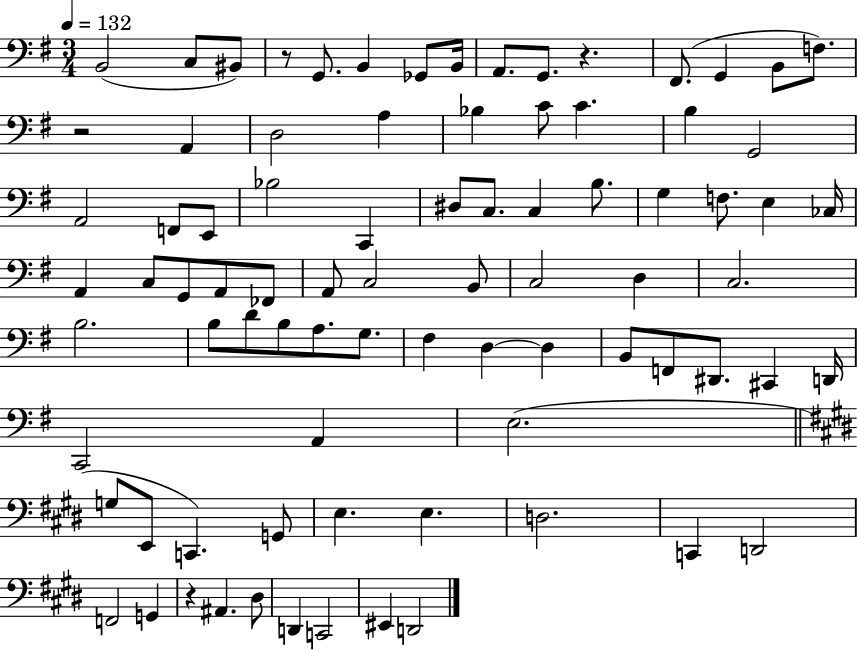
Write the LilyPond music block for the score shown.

{
  \clef bass
  \numericTimeSignature
  \time 3/4
  \key g \major
  \tempo 4 = 132
  b,2( c8 bis,8) | r8 g,8. b,4 ges,8 b,16 | a,8. g,8. r4. | fis,8.( g,4 b,8 f8.) | \break r2 a,4 | d2 a4 | bes4 c'8 c'4. | b4 g,2 | \break a,2 f,8 e,8 | bes2 c,4 | dis8 c8. c4 b8. | g4 f8. e4 ces16 | \break a,4 c8 g,8 a,8 fes,8 | a,8 c2 b,8 | c2 d4 | c2. | \break b2. | b8 d'8 b8 a8. g8. | fis4 d4~ d4 | b,8 f,8 dis,8. cis,4 d,16 | \break c,2 a,4 | e2.( | \bar "||" \break \key e \major g8 e,8 c,4.) g,8 | e4. e4. | d2. | c,4 d,2 | \break f,2 g,4 | r4 ais,4. dis8 | d,4 c,2 | eis,4 d,2 | \break \bar "|."
}